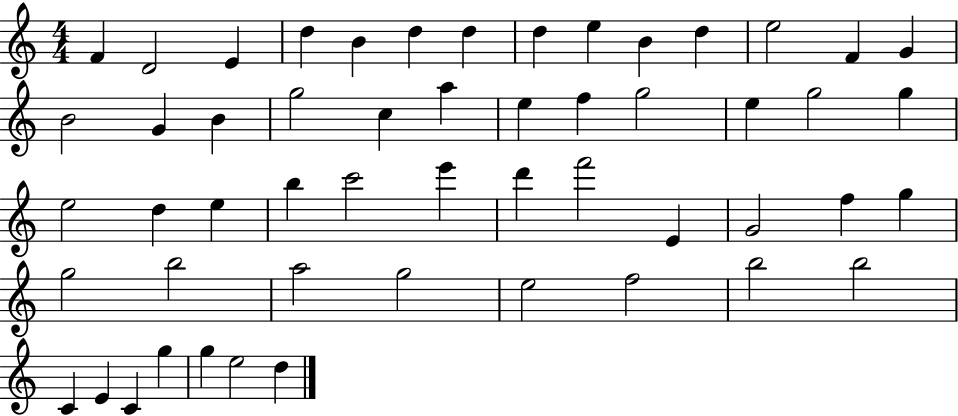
{
  \clef treble
  \numericTimeSignature
  \time 4/4
  \key c \major
  f'4 d'2 e'4 | d''4 b'4 d''4 d''4 | d''4 e''4 b'4 d''4 | e''2 f'4 g'4 | \break b'2 g'4 b'4 | g''2 c''4 a''4 | e''4 f''4 g''2 | e''4 g''2 g''4 | \break e''2 d''4 e''4 | b''4 c'''2 e'''4 | d'''4 f'''2 e'4 | g'2 f''4 g''4 | \break g''2 b''2 | a''2 g''2 | e''2 f''2 | b''2 b''2 | \break c'4 e'4 c'4 g''4 | g''4 e''2 d''4 | \bar "|."
}